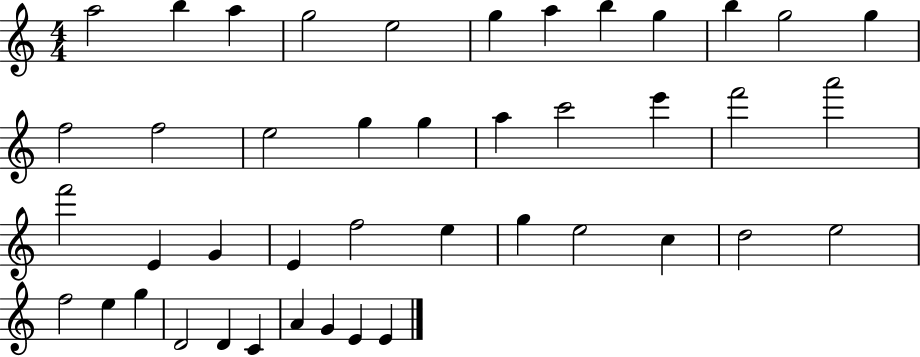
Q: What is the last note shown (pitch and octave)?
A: E4